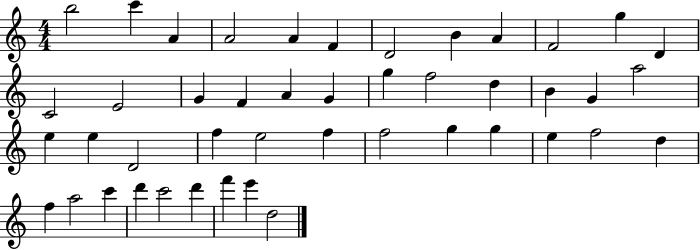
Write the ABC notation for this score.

X:1
T:
M:4/4
L:1/8
K:C
b4 c'2 A2 | A4 A2 F2 | D4 B2 A2 | F4 g2 D2 |
C4 E4 | G2 F2 A2 G2 | g2 f4 d2 | B2 G2 a4 |
e2 e2 D4 | f2 e4 f2 | f4 g2 g2 | e2 f4 d2 |
f2 a4 c'2 | d'2 c'4 d'2 | f'2 e'2 d4 |]